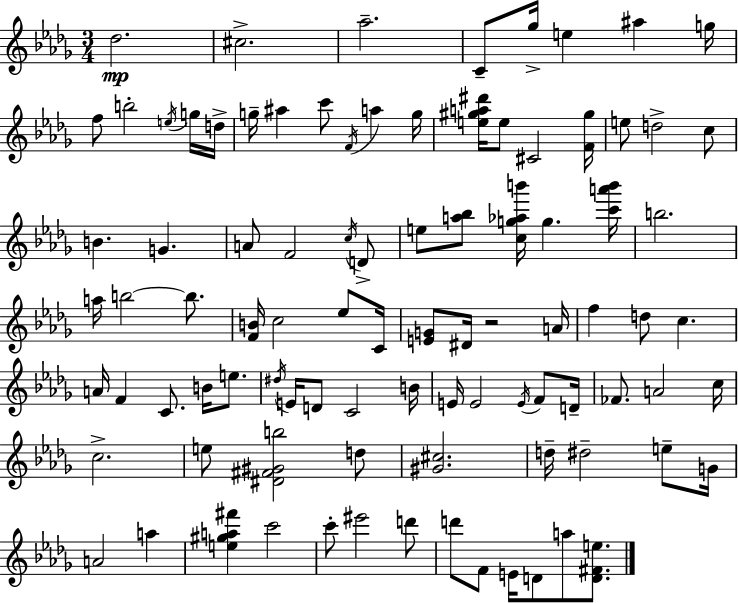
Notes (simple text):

Db5/h. C#5/h. Ab5/h. C4/e Gb5/s E5/q A#5/q G5/s F5/e B5/h {E5/s} G5/s D5/s G5/s A#5/q C6/e {F4/s} A5/q G5/s [E5,G#5,A5,D#6]/s E5/e C#4/h [F4,G#5]/s E5/e D5/h C5/e B4/q. G4/q. A4/e F4/h {C5/s} D4/e E5/e [A5,Bb5]/e [C5,G5,Ab5,B6]/s G5/q. [C6,A6,B6]/s B5/h. A5/s B5/h B5/e. [F4,B4]/s C5/h Eb5/e C4/s [E4,G4]/e D#4/s R/h A4/s F5/q D5/e C5/q. A4/s F4/q C4/e. B4/s E5/e. {D#5/s} E4/s D4/e C4/h B4/s E4/s E4/h {E4/s} F4/e D4/s Fb4/e. A4/h C5/s C5/h. E5/e [D#4,F#4,G#4,B5]/h D5/e [G#4,C#5]/h. D5/s D#5/h E5/e G4/s A4/h A5/q [E5,G#5,A5,F#6]/q C6/h C6/e E#6/h D6/e D6/e F4/e E4/s D4/e A5/e [D4,F#4,E5]/e.